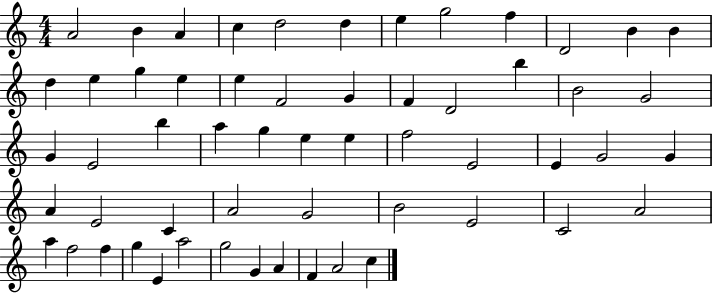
X:1
T:
M:4/4
L:1/8
K:C
A4 B2 A2 | c2 d4 d2 | e2 g4 f2 | D4 B2 B2 |
d2 e2 g2 e2 | e2 F4 G2 | F2 D4 b2 | B4 G4 |
G2 E4 b2 | a2 g2 e2 e2 | f4 E4 | E2 G4 G2 |
A2 E4 C2 | A4 G4 | B4 E4 | C4 A4 |
a2 f4 f2 | g2 E2 a4 | g4 G2 A2 | F2 A4 c2 |]